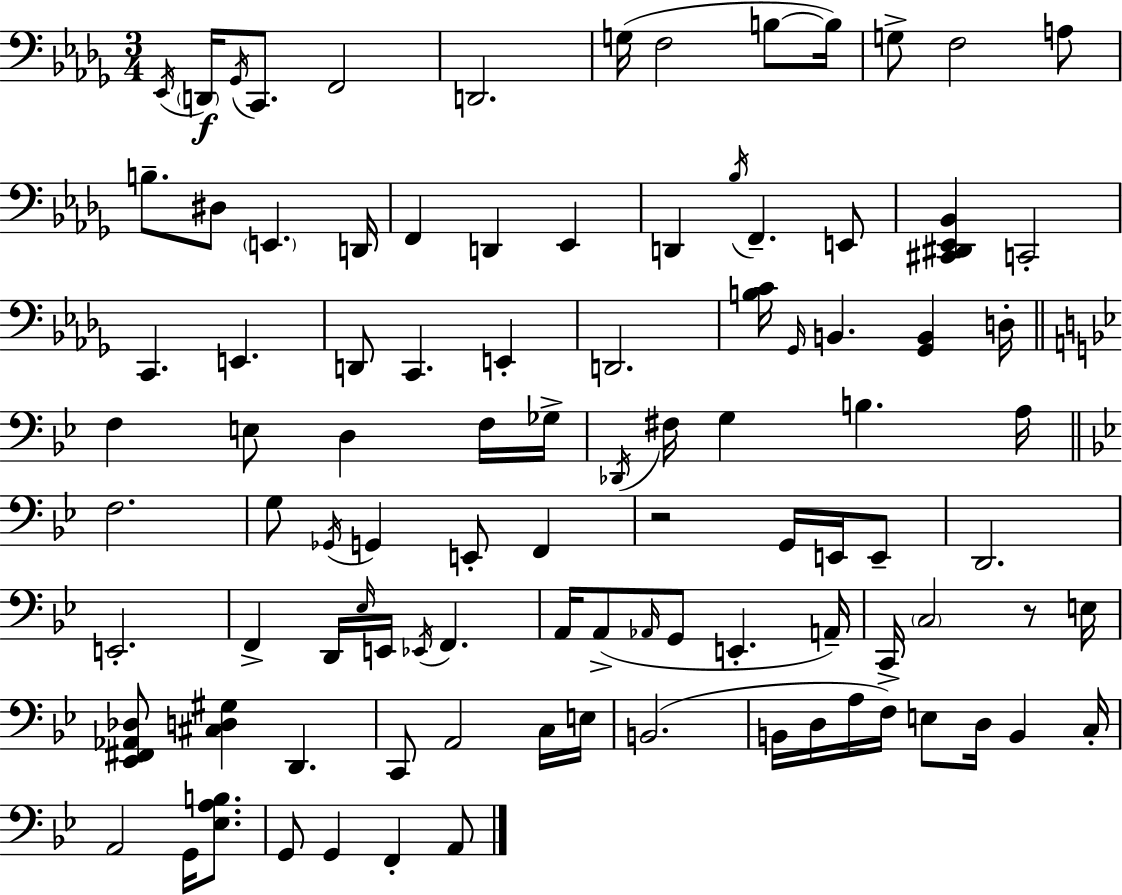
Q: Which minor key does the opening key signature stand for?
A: Bb minor